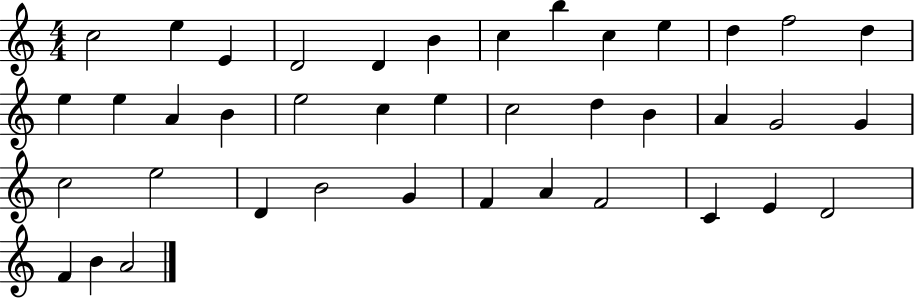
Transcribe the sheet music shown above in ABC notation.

X:1
T:
M:4/4
L:1/8
K:C
c4 e2 E2 | D4 D2 B2 | c2 b2 c2 e2 | d2 f4 d2 |
e2 e2 A2 B2 | e4 c2 e2 | c4 d2 B2 | A2 G4 G2 |
c4 e4 | D2 B4 G2 | F2 A2 F4 | C2 E2 D4 |
F2 B2 A4 |]